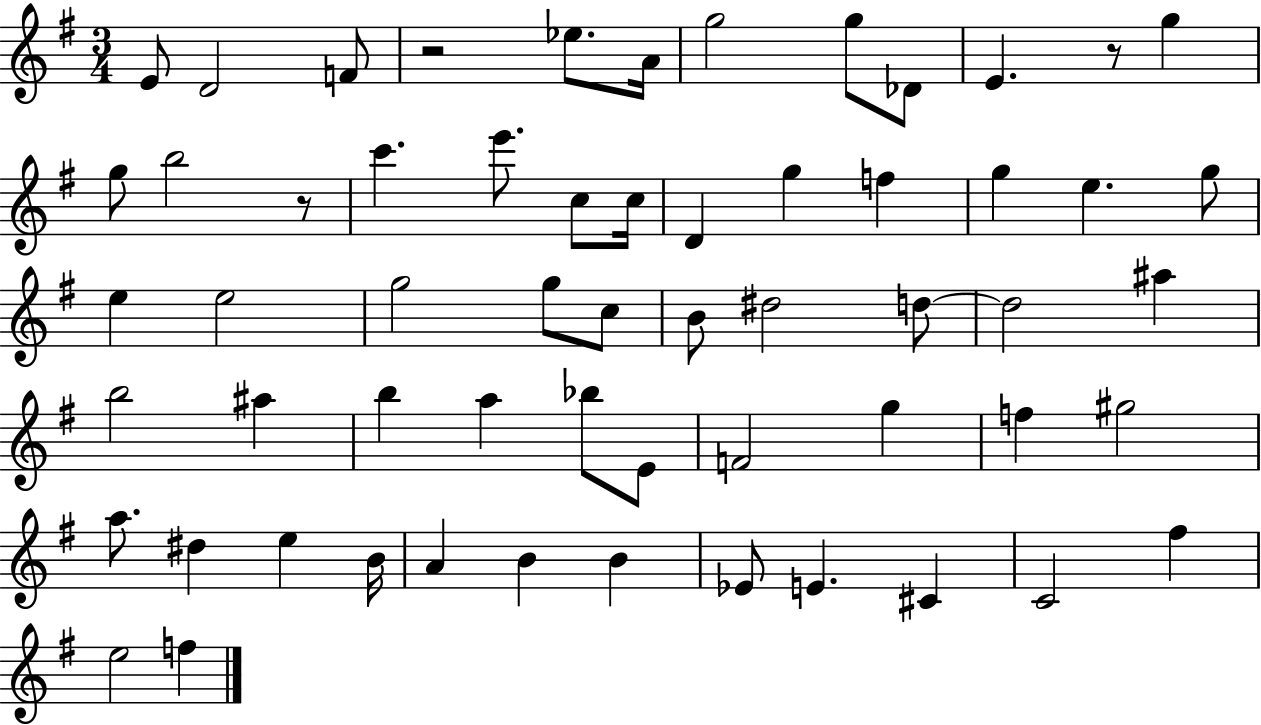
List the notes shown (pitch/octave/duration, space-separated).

E4/e D4/h F4/e R/h Eb5/e. A4/s G5/h G5/e Db4/e E4/q. R/e G5/q G5/e B5/h R/e C6/q. E6/e. C5/e C5/s D4/q G5/q F5/q G5/q E5/q. G5/e E5/q E5/h G5/h G5/e C5/e B4/e D#5/h D5/e D5/h A#5/q B5/h A#5/q B5/q A5/q Bb5/e E4/e F4/h G5/q F5/q G#5/h A5/e. D#5/q E5/q B4/s A4/q B4/q B4/q Eb4/e E4/q. C#4/q C4/h F#5/q E5/h F5/q